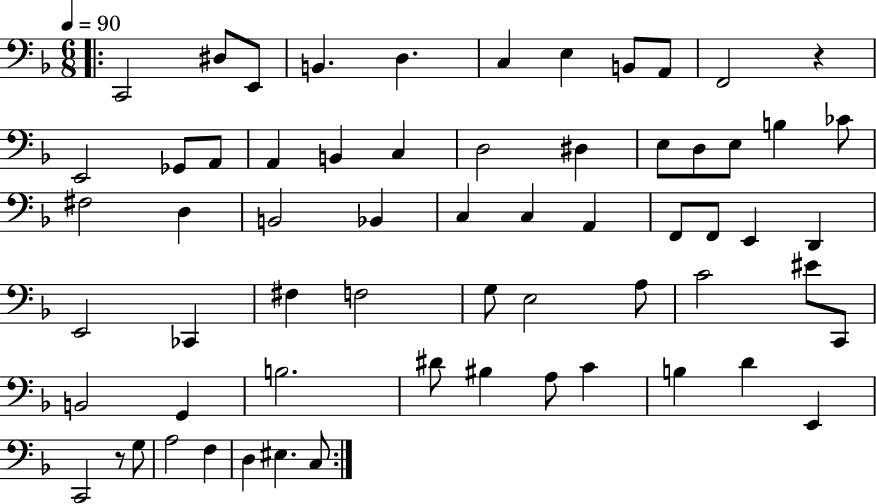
C2/h D#3/e E2/e B2/q. D3/q. C3/q E3/q B2/e A2/e F2/h R/q E2/h Gb2/e A2/e A2/q B2/q C3/q D3/h D#3/q E3/e D3/e E3/e B3/q Cb4/e F#3/h D3/q B2/h Bb2/q C3/q C3/q A2/q F2/e F2/e E2/q D2/q E2/h Cb2/q F#3/q F3/h G3/e E3/h A3/e C4/h E#4/e C2/e B2/h G2/q B3/h. D#4/e B#3/q A3/e C4/q B3/q D4/q E2/q C2/h R/e G3/e A3/h F3/q D3/q E#3/q. C3/e